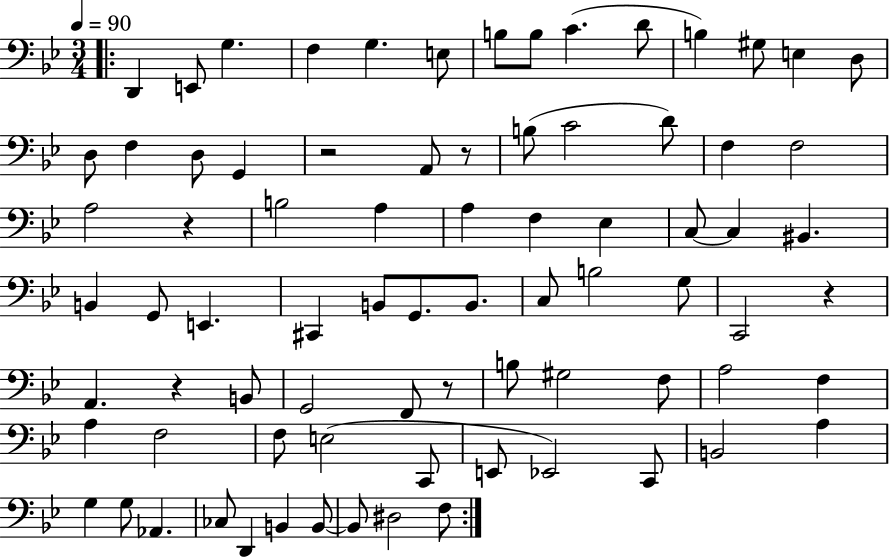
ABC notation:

X:1
T:
M:3/4
L:1/8
Q:1/4=90
K:Bb clef=bass
|: D,,2 =E,, G,3 | F,2 G,3 =E, | =B, =B, (C3 D | =B,2) ^G, =E,2 D, |
D, F,2 D, G,,2 | z4 A,, z | (=B, C4 D) | F,2 F,4 |
A,4 z2 | =B,4 A,2 | A,2 F,2 E,2 | C,- C,2 ^B,,3 |
=B,,2 G,, =E,,3 | ^C,,2 =B,, G,,3/2 =B,,3/2 | C, =B,4 G, | C,,4 z2 |
A,,3 z2 =B,, | G,,4 F,, z | =B, ^G,4 F, | A,4 F,2 |
A,2 F,4 | F, (=E,4 C,, | =E,, _E,,4) C,, | =B,,4 A,2 |
G,2 G, _A,,3 | _C, D,,2 =B,,2 =B,,- | =B,, ^D,4 F, :|